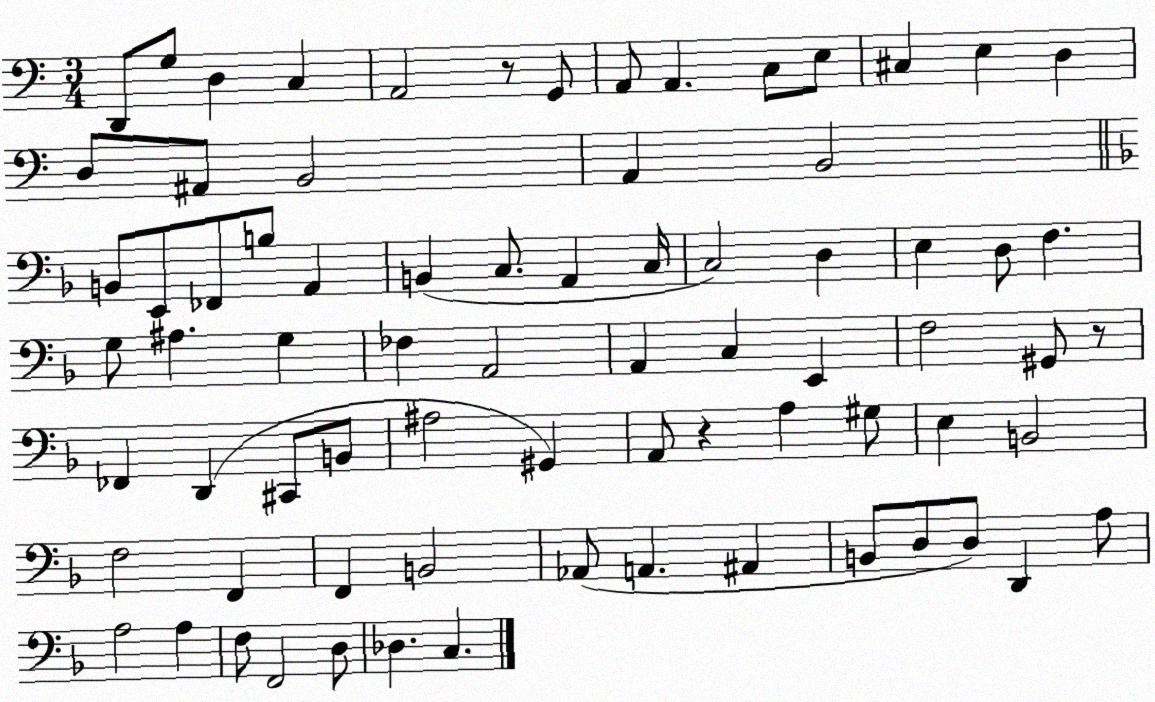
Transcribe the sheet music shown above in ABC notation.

X:1
T:
M:3/4
L:1/8
K:C clef=bass
D,, G, D,2 C,2 | A,,4 z G,, | A,, A,,3 C, E, | ^C,2 E,2 D,2 |
D, ^A,, B,,4 | A,,2 B,,4 ||
K:F clef=bass
=B,, E,, _F,, =B, A,,2 | (=B,,2 C,3/2 A,,2 C,/2 | C,4) D,2 | E,2 D, F,3 |
G, ^A,3 G,2 | _F,2 A,,4 | A,,2 C,2 E,,2 | F,4 ^G,, z |
_F,,2 (D,,2 ^C,, =B,, | ^A,4 ^G,,2) | A,, z2 A,2 ^G, | E,2 =B,,4 |
F,4 F,,2 | F,,2 =B,,4 | (_A,, =A,,3 ^A,,2 | =B,, D, D,) D,,2 A, |
A,4 A,2 | F, F,,4 D, | _D,3 C,3 |]